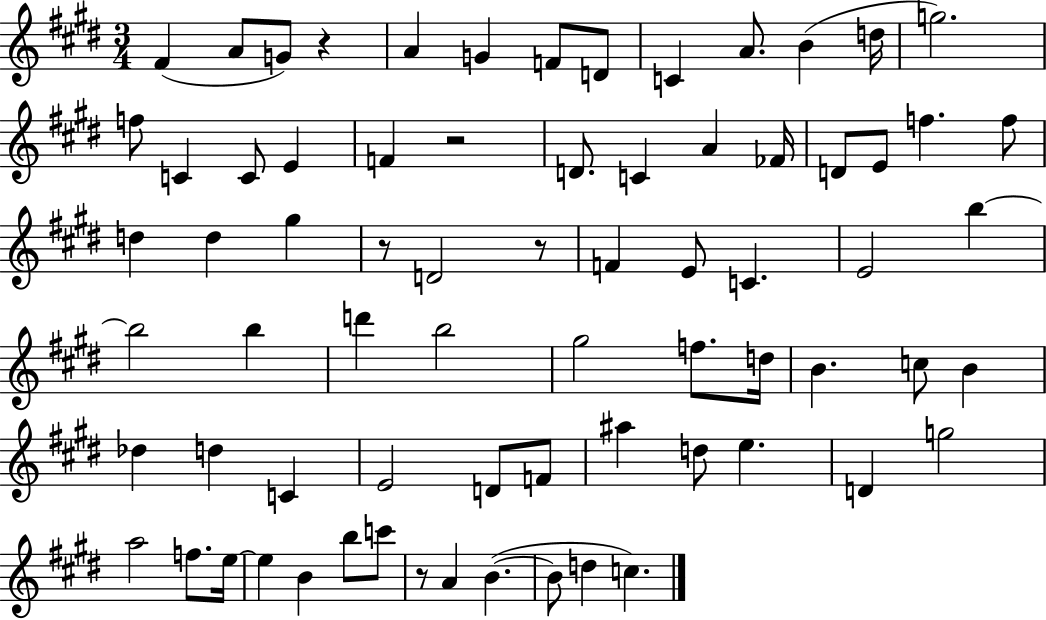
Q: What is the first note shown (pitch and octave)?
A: F#4